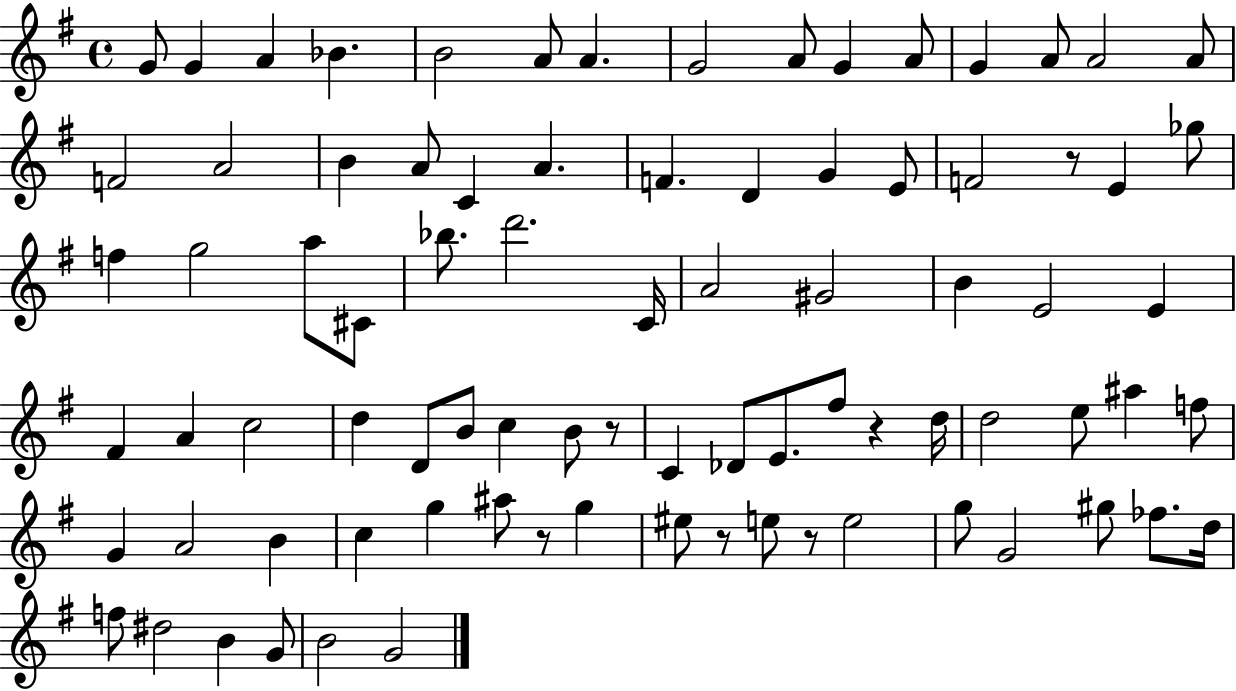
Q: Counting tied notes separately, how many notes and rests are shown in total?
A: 84